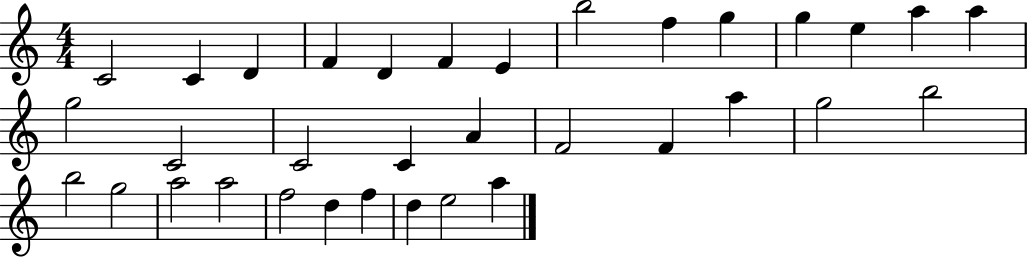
C4/h C4/q D4/q F4/q D4/q F4/q E4/q B5/h F5/q G5/q G5/q E5/q A5/q A5/q G5/h C4/h C4/h C4/q A4/q F4/h F4/q A5/q G5/h B5/h B5/h G5/h A5/h A5/h F5/h D5/q F5/q D5/q E5/h A5/q